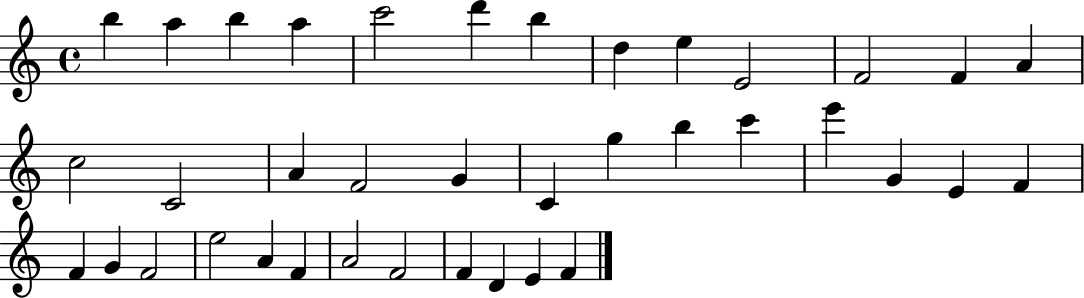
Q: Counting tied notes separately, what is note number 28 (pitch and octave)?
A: G4